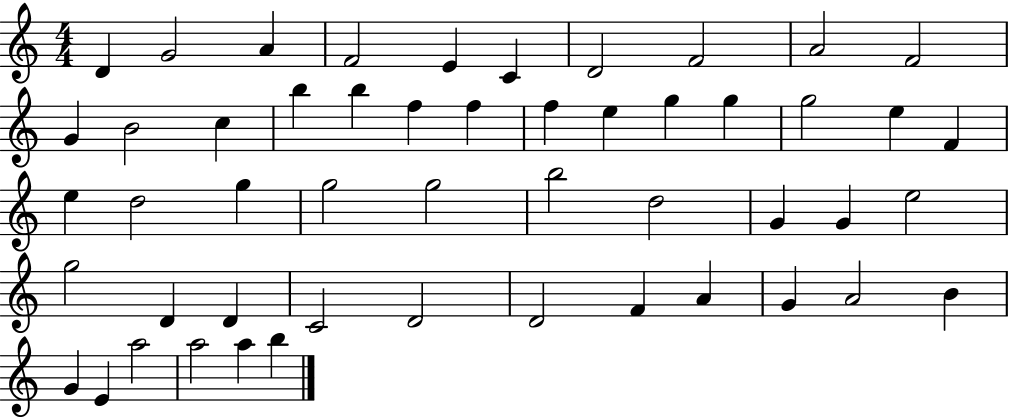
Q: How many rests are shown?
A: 0